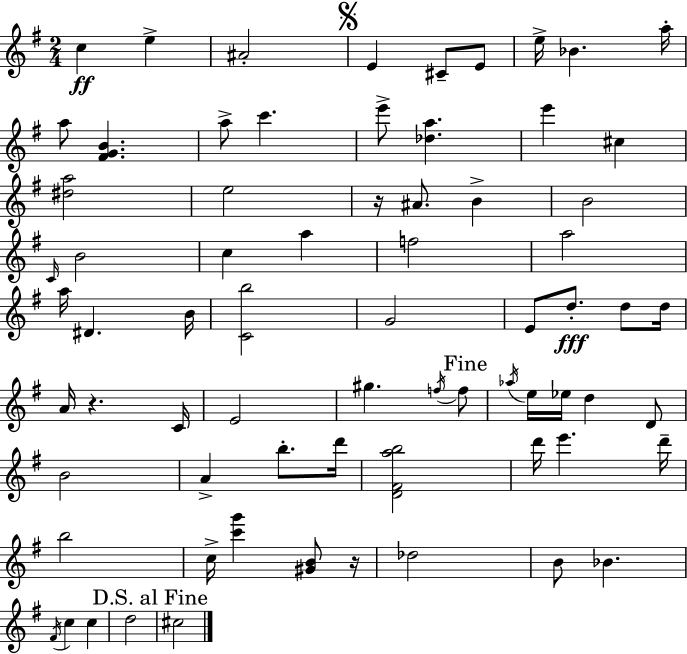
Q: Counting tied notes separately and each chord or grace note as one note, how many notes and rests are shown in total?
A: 71